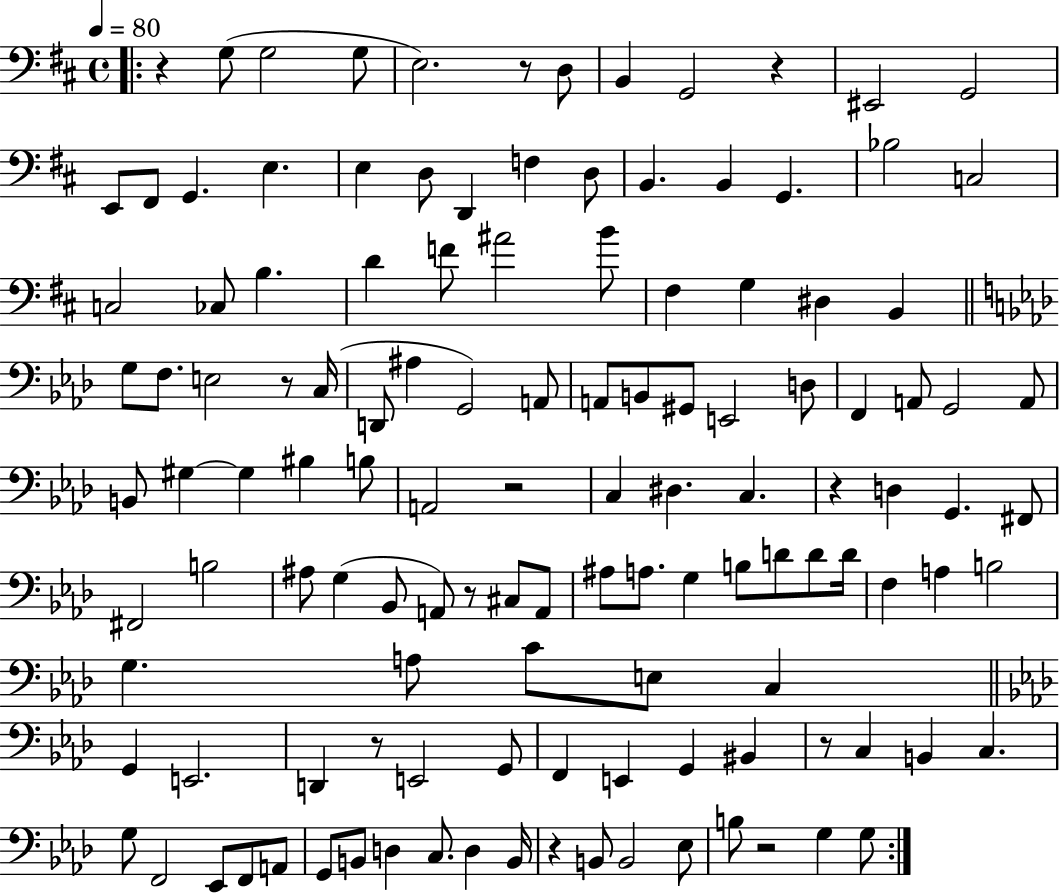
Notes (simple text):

R/q G3/e G3/h G3/e E3/h. R/e D3/e B2/q G2/h R/q E#2/h G2/h E2/e F#2/e G2/q. E3/q. E3/q D3/e D2/q F3/q D3/e B2/q. B2/q G2/q. Bb3/h C3/h C3/h Cb3/e B3/q. D4/q F4/e A#4/h B4/e F#3/q G3/q D#3/q B2/q G3/e F3/e. E3/h R/e C3/s D2/e A#3/q G2/h A2/e A2/e B2/e G#2/e E2/h D3/e F2/q A2/e G2/h A2/e B2/e G#3/q G#3/q B#3/q B3/e A2/h R/h C3/q D#3/q. C3/q. R/q D3/q G2/q. F#2/e F#2/h B3/h A#3/e G3/q Bb2/e A2/e R/e C#3/e A2/e A#3/e A3/e. G3/q B3/e D4/e D4/e D4/s F3/q A3/q B3/h G3/q. A3/e C4/e E3/e C3/q G2/q E2/h. D2/q R/e E2/h G2/e F2/q E2/q G2/q B#2/q R/e C3/q B2/q C3/q. G3/e F2/h Eb2/e F2/e A2/e G2/e B2/e D3/q C3/e. D3/q B2/s R/q B2/e B2/h Eb3/e B3/e R/h G3/q G3/e